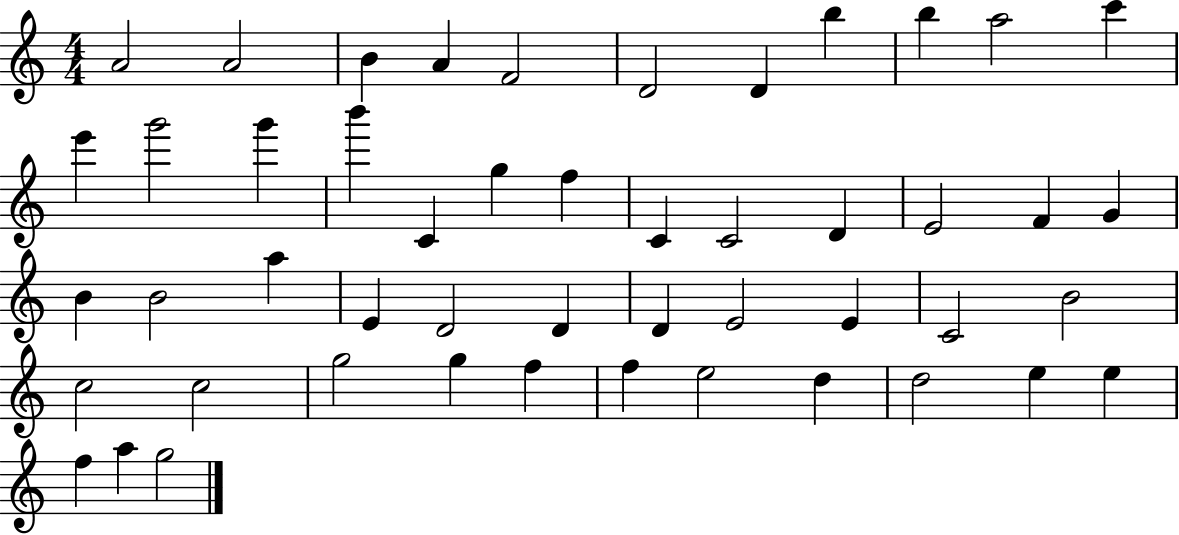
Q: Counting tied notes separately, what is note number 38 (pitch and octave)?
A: G5